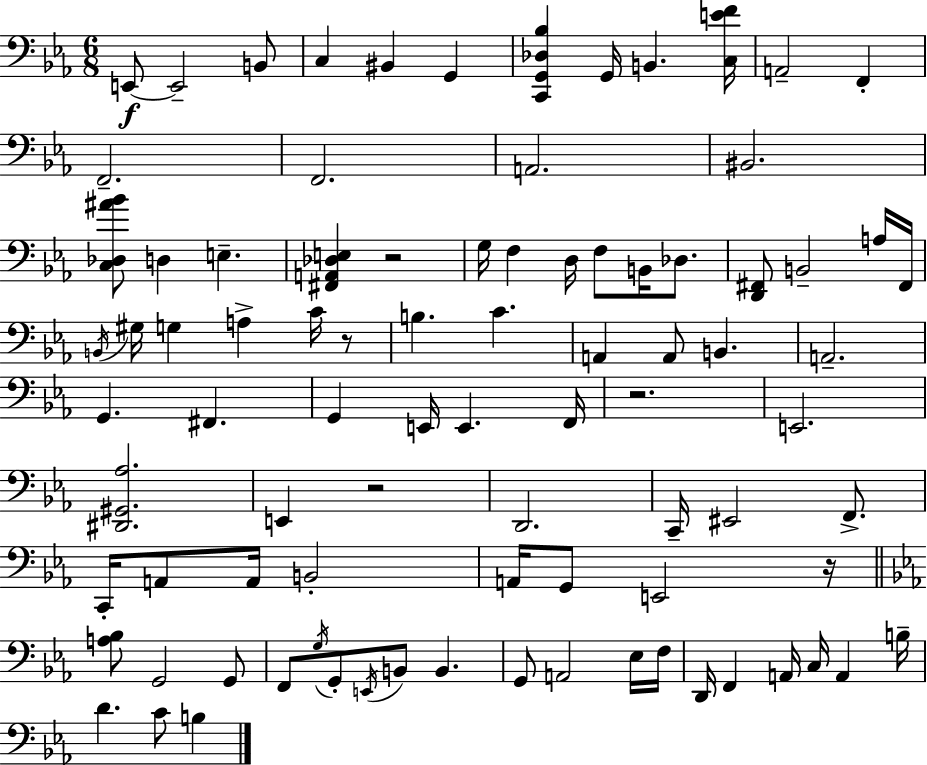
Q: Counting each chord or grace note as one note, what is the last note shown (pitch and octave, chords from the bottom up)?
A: B3